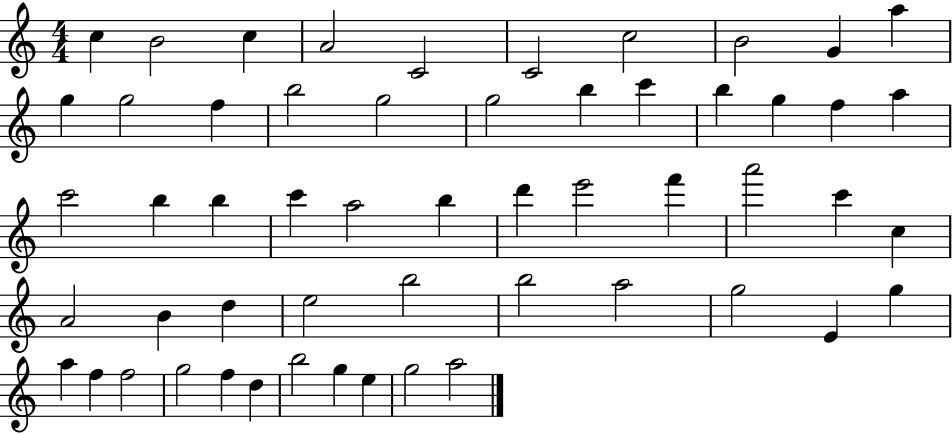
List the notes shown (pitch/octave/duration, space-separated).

C5/q B4/h C5/q A4/h C4/h C4/h C5/h B4/h G4/q A5/q G5/q G5/h F5/q B5/h G5/h G5/h B5/q C6/q B5/q G5/q F5/q A5/q C6/h B5/q B5/q C6/q A5/h B5/q D6/q E6/h F6/q A6/h C6/q C5/q A4/h B4/q D5/q E5/h B5/h B5/h A5/h G5/h E4/q G5/q A5/q F5/q F5/h G5/h F5/q D5/q B5/h G5/q E5/q G5/h A5/h